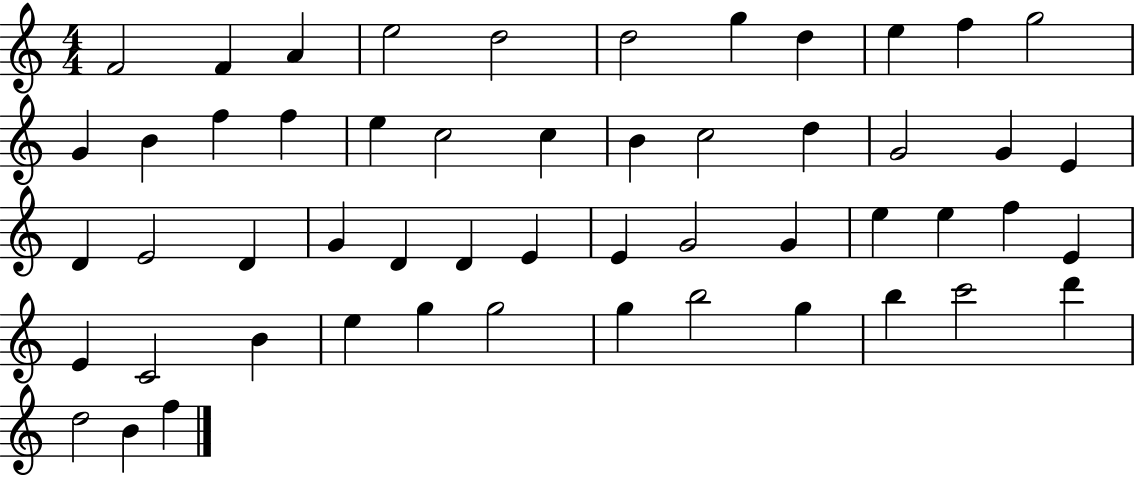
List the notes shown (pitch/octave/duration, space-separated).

F4/h F4/q A4/q E5/h D5/h D5/h G5/q D5/q E5/q F5/q G5/h G4/q B4/q F5/q F5/q E5/q C5/h C5/q B4/q C5/h D5/q G4/h G4/q E4/q D4/q E4/h D4/q G4/q D4/q D4/q E4/q E4/q G4/h G4/q E5/q E5/q F5/q E4/q E4/q C4/h B4/q E5/q G5/q G5/h G5/q B5/h G5/q B5/q C6/h D6/q D5/h B4/q F5/q